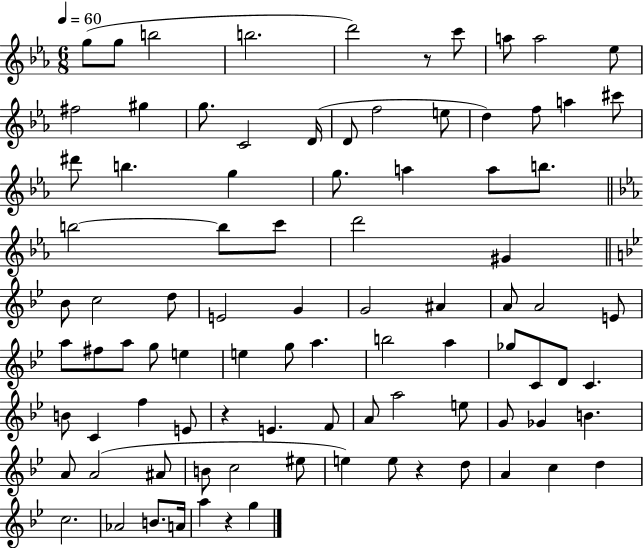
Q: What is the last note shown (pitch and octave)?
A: G5